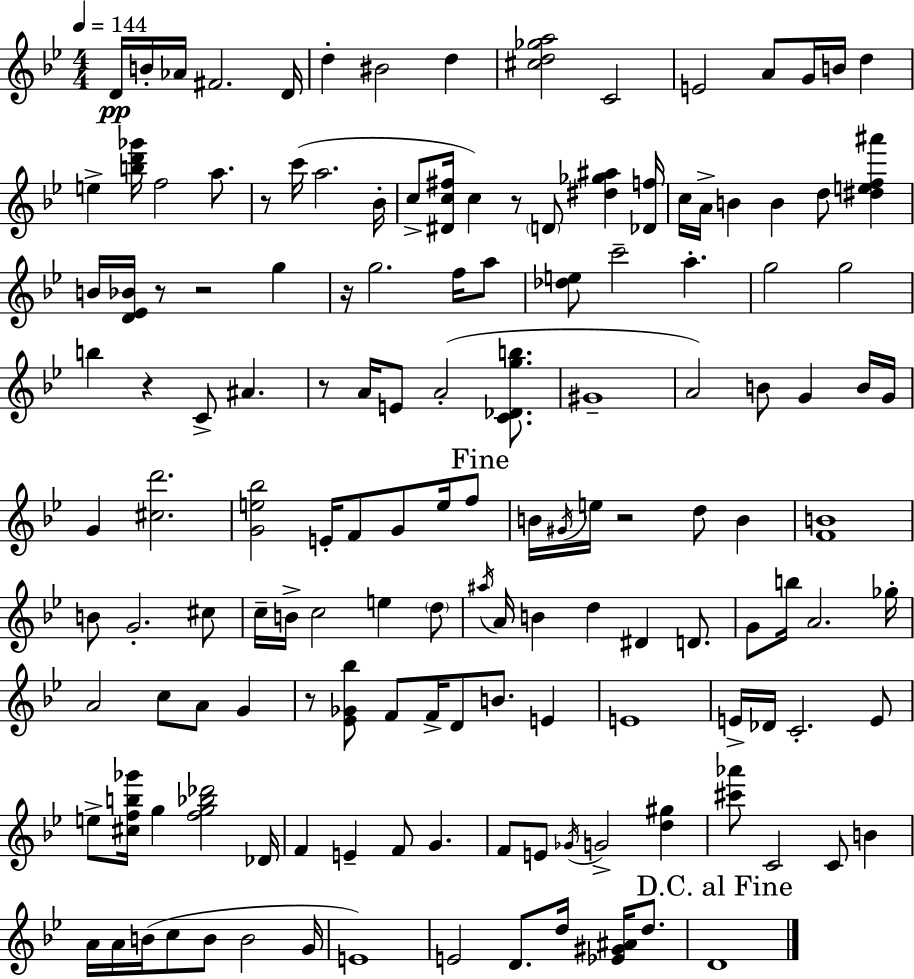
X:1
T:
M:4/4
L:1/8
Q:1/4=144
K:Bb
!pp!D/2 .=B/2 _A/2 ^F6 D/2 | .d2 ^B4 d2 | [^cd_ga]4 =C4 | =E4 A G/2 =B/2 d2 |
!accent!=e2 [=bd'_g']/2 f4 a3/2 | z (c'/2 a6 .B/2 | !accent!c [^Dc^f]/2 c2) z =D [^d_g^a]2 [_D=f]/2 | c/2 !accent!A/2 =B2 =B2 d [^d=ef^a']2 |
=B/2 [DE_B]/2 z z4 g2 | z/2 g6 f/2 a | [_d=e] !tenuto!c'4 .a3 | g4 g4 |
=b2 z2 !accent!C ^A3 | z A/2 =E (.A4 [C_Dg=b]3/2 | !tenuto!^G8 | A4) =B G2 =B/2 G/2 |
G2 [^cd']6 | [G=eb]4 .=E/2 F G =e/2 f "^Fine"| =B/2 {/^G/2} =e/2 z4 d =B2 | [F=B]8 |
=B .G6 ^c | !tenuto!c/2 !accent!=B/2 c4 =e2 d | {/^a/2} =A/2 =B2 d2 ^D2 =D3/2 | G =b/2 A6 ._g/2 |
A4 c A G2 | z [E_Gb] F !accent!F/2 D =B3/2 =E2 | =E8 | !accent!=E/2 _D/2 .C6 =E |
!accent!=e [^cf=b_g']/2 =g2 [f=g_b_d']4 _D/2 | F2 !tenuto!=E2 F G3 | F =E {/_G/2} !accent!=G4 [d^g]2 | [^c'_a'] =C4 =C =B2 |
A/2 A/2 (=B/2 c =B =B4 G/2 | =E8) | =E4 D3/2 d/2 [_E^G^A]/2 d3/2 | D8 "^D.C. al Fine"|]